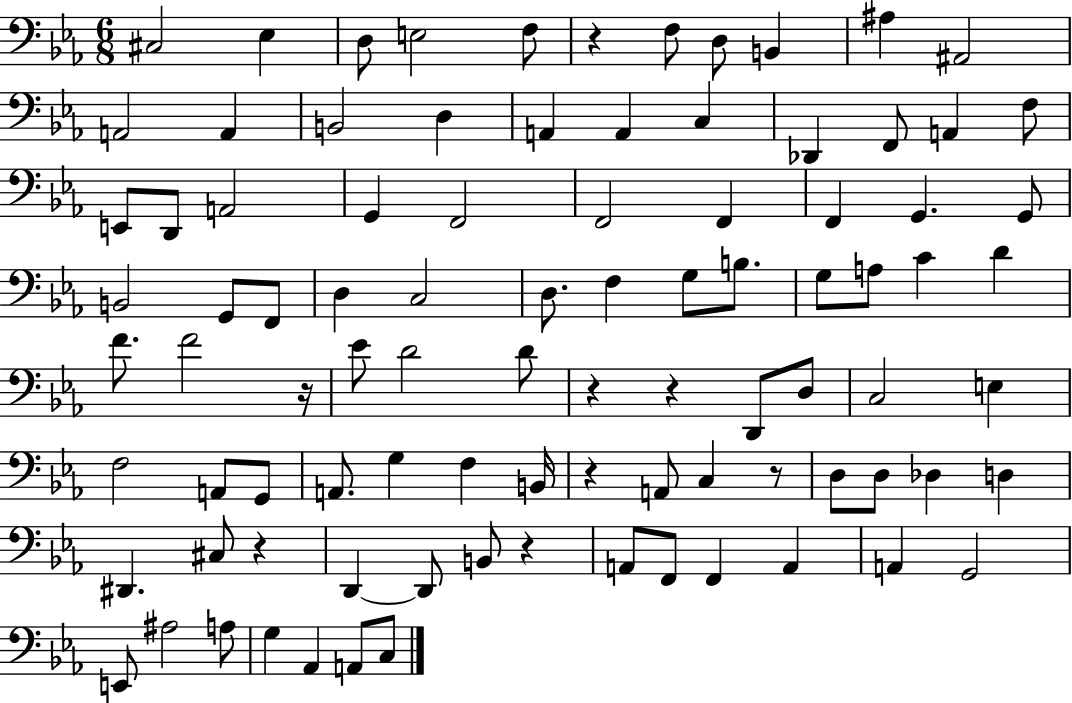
{
  \clef bass
  \numericTimeSignature
  \time 6/8
  \key ees \major
  cis2 ees4 | d8 e2 f8 | r4 f8 d8 b,4 | ais4 ais,2 | \break a,2 a,4 | b,2 d4 | a,4 a,4 c4 | des,4 f,8 a,4 f8 | \break e,8 d,8 a,2 | g,4 f,2 | f,2 f,4 | f,4 g,4. g,8 | \break b,2 g,8 f,8 | d4 c2 | d8. f4 g8 b8. | g8 a8 c'4 d'4 | \break f'8. f'2 r16 | ees'8 d'2 d'8 | r4 r4 d,8 d8 | c2 e4 | \break f2 a,8 g,8 | a,8. g4 f4 b,16 | r4 a,8 c4 r8 | d8 d8 des4 d4 | \break dis,4. cis8 r4 | d,4~ d,8 b,8 r4 | a,8 f,8 f,4 a,4 | a,4 g,2 | \break e,8 ais2 a8 | g4 aes,4 a,8 c8 | \bar "|."
}